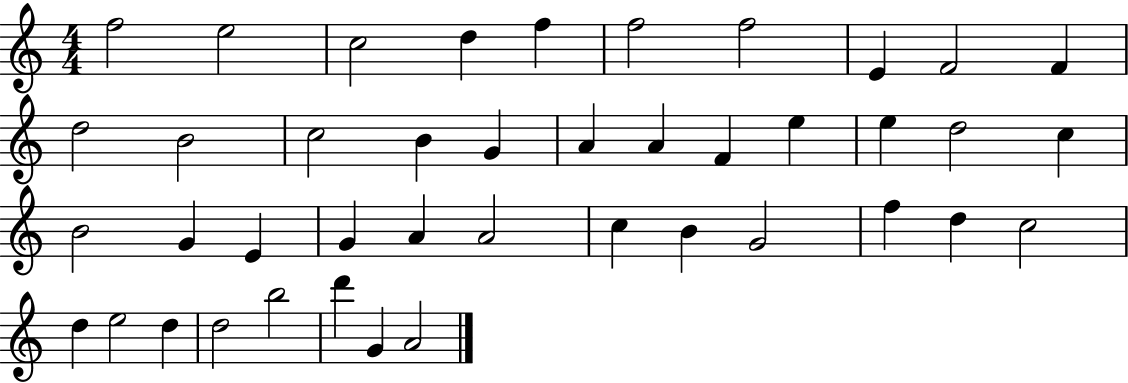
F5/h E5/h C5/h D5/q F5/q F5/h F5/h E4/q F4/h F4/q D5/h B4/h C5/h B4/q G4/q A4/q A4/q F4/q E5/q E5/q D5/h C5/q B4/h G4/q E4/q G4/q A4/q A4/h C5/q B4/q G4/h F5/q D5/q C5/h D5/q E5/h D5/q D5/h B5/h D6/q G4/q A4/h